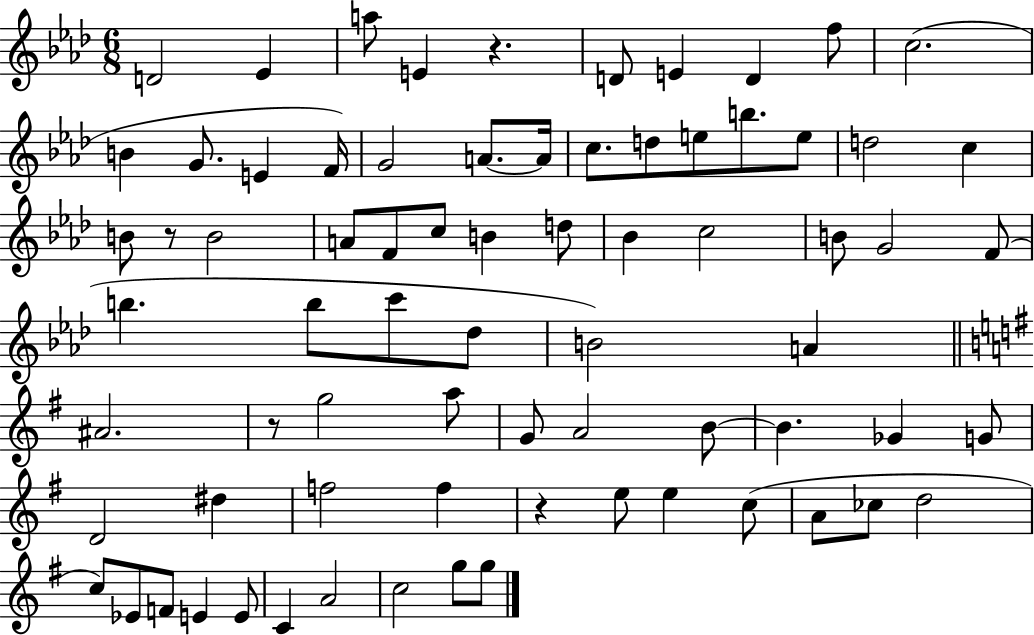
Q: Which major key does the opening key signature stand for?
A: Ab major